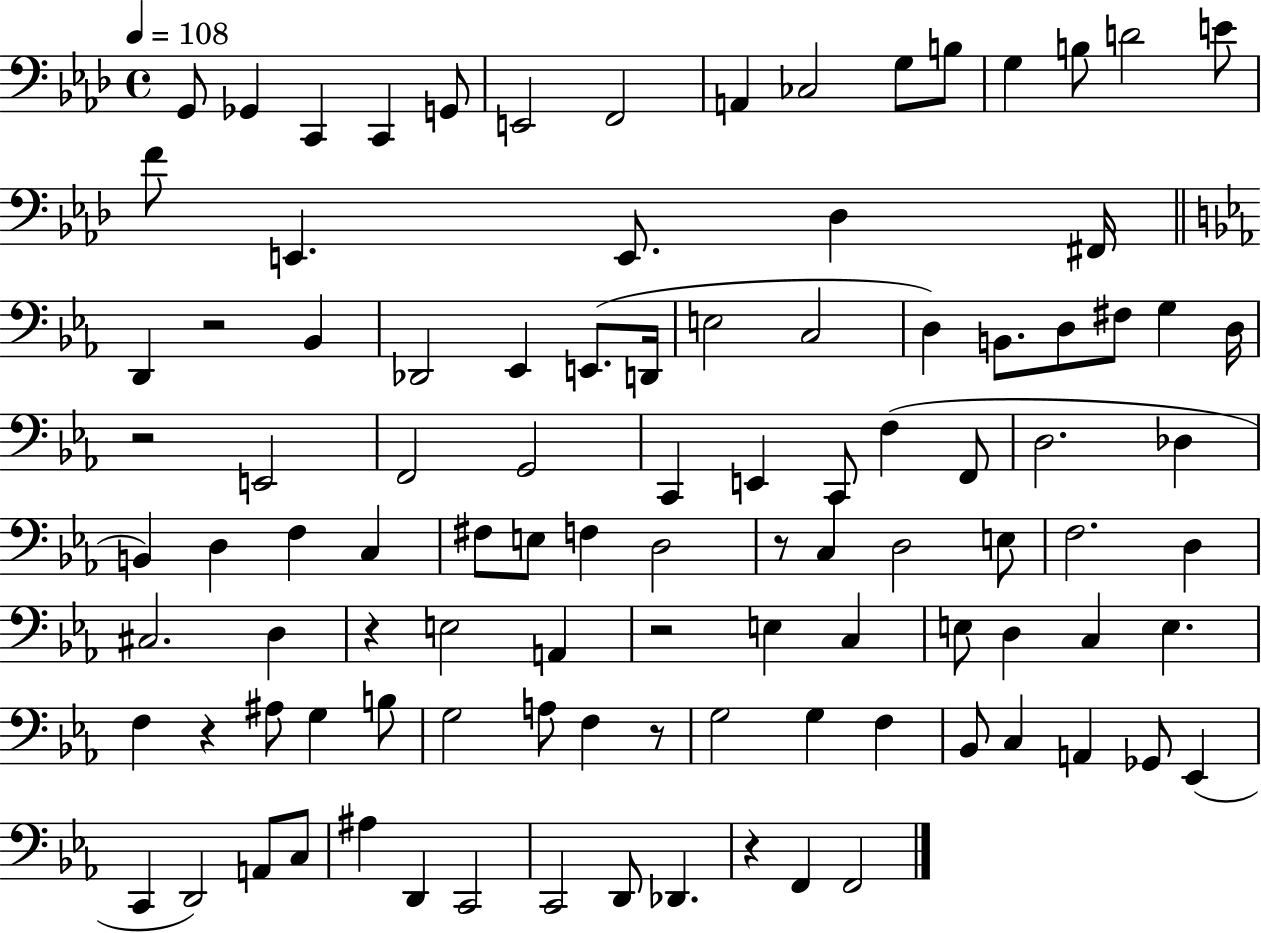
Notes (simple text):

G2/e Gb2/q C2/q C2/q G2/e E2/h F2/h A2/q Cb3/h G3/e B3/e G3/q B3/e D4/h E4/e F4/e E2/q. E2/e. Db3/q F#2/s D2/q R/h Bb2/q Db2/h Eb2/q E2/e. D2/s E3/h C3/h D3/q B2/e. D3/e F#3/e G3/q D3/s R/h E2/h F2/h G2/h C2/q E2/q C2/e F3/q F2/e D3/h. Db3/q B2/q D3/q F3/q C3/q F#3/e E3/e F3/q D3/h R/e C3/q D3/h E3/e F3/h. D3/q C#3/h. D3/q R/q E3/h A2/q R/h E3/q C3/q E3/e D3/q C3/q E3/q. F3/q R/q A#3/e G3/q B3/e G3/h A3/e F3/q R/e G3/h G3/q F3/q Bb2/e C3/q A2/q Gb2/e Eb2/q C2/q D2/h A2/e C3/e A#3/q D2/q C2/h C2/h D2/e Db2/q. R/q F2/q F2/h